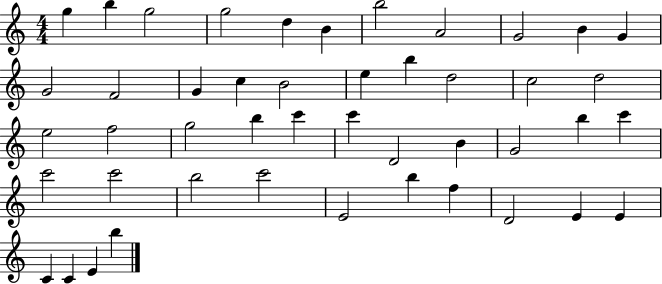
{
  \clef treble
  \numericTimeSignature
  \time 4/4
  \key c \major
  g''4 b''4 g''2 | g''2 d''4 b'4 | b''2 a'2 | g'2 b'4 g'4 | \break g'2 f'2 | g'4 c''4 b'2 | e''4 b''4 d''2 | c''2 d''2 | \break e''2 f''2 | g''2 b''4 c'''4 | c'''4 d'2 b'4 | g'2 b''4 c'''4 | \break c'''2 c'''2 | b''2 c'''2 | e'2 b''4 f''4 | d'2 e'4 e'4 | \break c'4 c'4 e'4 b''4 | \bar "|."
}